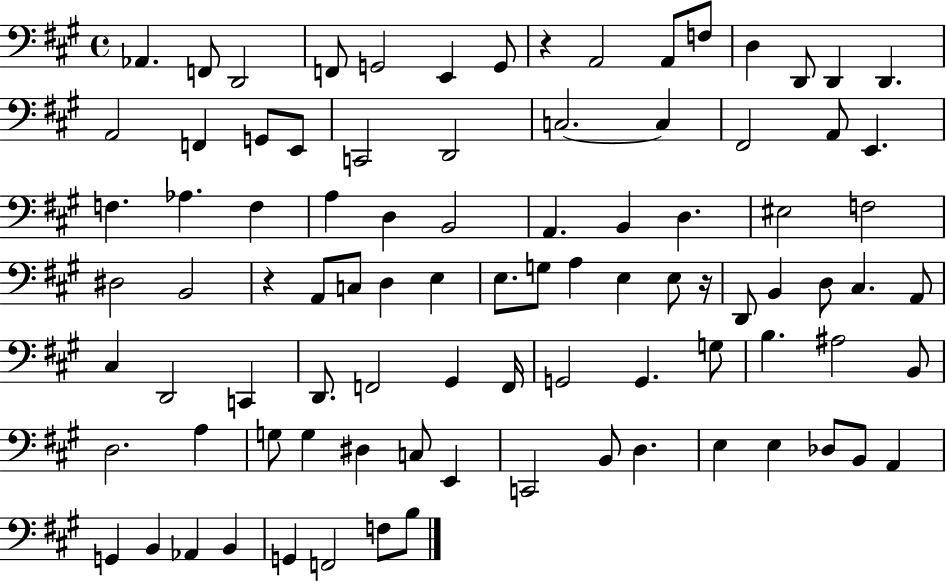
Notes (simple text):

Ab2/q. F2/e D2/h F2/e G2/h E2/q G2/e R/q A2/h A2/e F3/e D3/q D2/e D2/q D2/q. A2/h F2/q G2/e E2/e C2/h D2/h C3/h. C3/q F#2/h A2/e E2/q. F3/q. Ab3/q. F3/q A3/q D3/q B2/h A2/q. B2/q D3/q. E#3/h F3/h D#3/h B2/h R/q A2/e C3/e D3/q E3/q E3/e. G3/e A3/q E3/q E3/e R/s D2/e B2/q D3/e C#3/q. A2/e C#3/q D2/h C2/q D2/e. F2/h G#2/q F2/s G2/h G2/q. G3/e B3/q. A#3/h B2/e D3/h. A3/q G3/e G3/q D#3/q C3/e E2/q C2/h B2/e D3/q. E3/q E3/q Db3/e B2/e A2/q G2/q B2/q Ab2/q B2/q G2/q F2/h F3/e B3/e